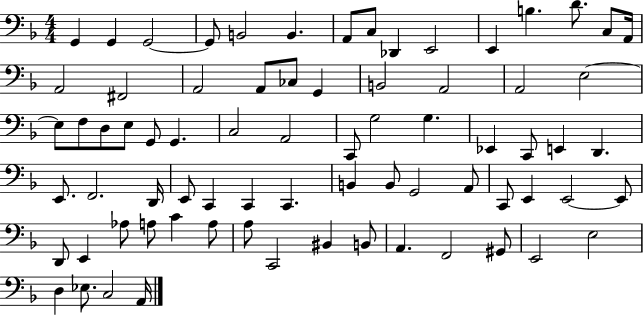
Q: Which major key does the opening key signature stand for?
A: F major